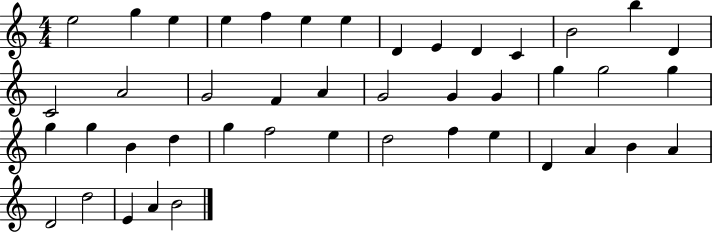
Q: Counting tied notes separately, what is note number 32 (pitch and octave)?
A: E5